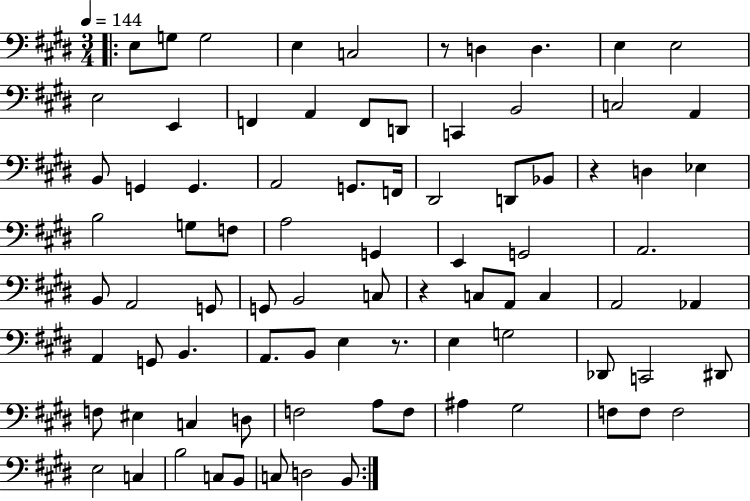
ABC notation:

X:1
T:
M:3/4
L:1/8
Q:1/4=144
K:E clef=bass
|: E, =G, =G,4 | E,2 =C,4 | z =D,2 =D,3 | E,2 E,4 |
E,4 E,,2 | =F,,2 A,,2 =F,, =D,, | =C,,2 B,,4 | =C,4 A,,2 |
B,, =G,,2 =G,,3 | A,,4 =G,,3/2 =F,,/2 | D,,4 =D,, _B,, | z2 =D,2 _E,2 |
B,4 =G, =F, | A,4 =G,,2 | E,,2 =G,,4 | A,,6 |
B,, A,,4 =G,, | =G,, B,,4 =C, | z2 =C, A,, =C,2 | A,,4 _A,,2 |
A,,2 =G,, B,,3 | A,,3/2 B,, E,2 z3/2 | E,2 =G,4 | _D,, =C,,4 ^D,, |
=F, ^E,2 =C,2 =D, | =F,4 A, =F, | ^A,2 G,4 | =F, =F, =F,4 |
E,4 =C,2 | B,4 =C, B,, | =C, =D,4 B,, :|